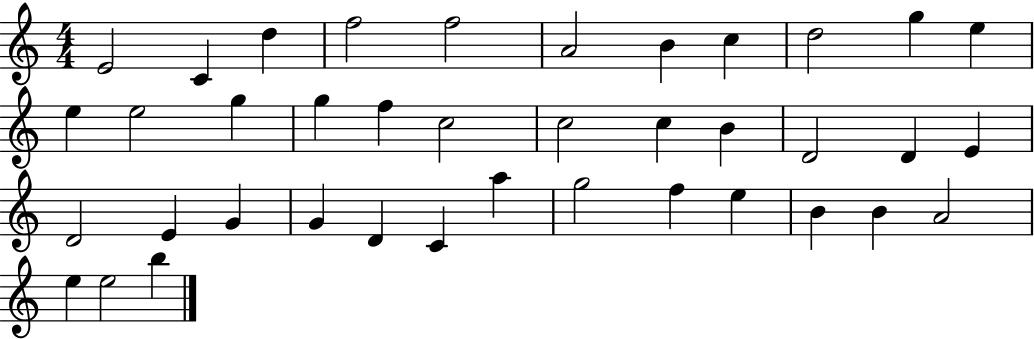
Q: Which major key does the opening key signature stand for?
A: C major